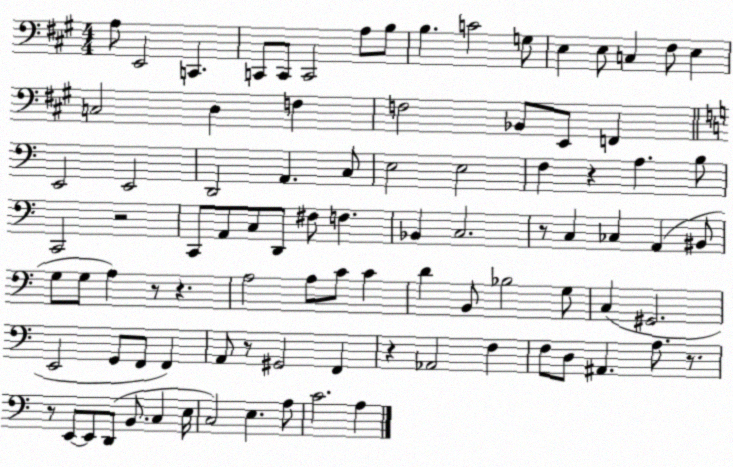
X:1
T:
M:4/4
L:1/8
K:A clef=bass
A, E,,4 =C,,3 | =C,, =C,, =C,,4 A, B, | B,3 =C4 =G, | E,2 E, =C,2 F, E,2 |
=C,4 D,2 =F,2 | =F,4 _B,, E,, =F,,2 ||
K:C clef=bass
E,,4 E,,4 | D,,4 A,,3 C, | E,4 E,4 | F,2 z2 A,3 B, |
C,,4 z4 | C,, A,, C, D,, ^F, =F,3 | _B,,2 C,6 | z C,2 _C,2 (A,,2 ^B,, |
G, G, A,2) z z3 | A,4 A, C C2 | D2 B,, _B,4 G, | (C,2 ^G,,6 |
E,,4 G,, F,, F,,2) | A,, z ^G,,4 F,,2 | z2 _A,,4 F,2 | F, D, ^A,,3 =A,3/2 z3/2 |
z E,,- E,, (D,, B,,3/2 C,2 E,/2 | C,4) E,3 A, | C6 A,2 |]